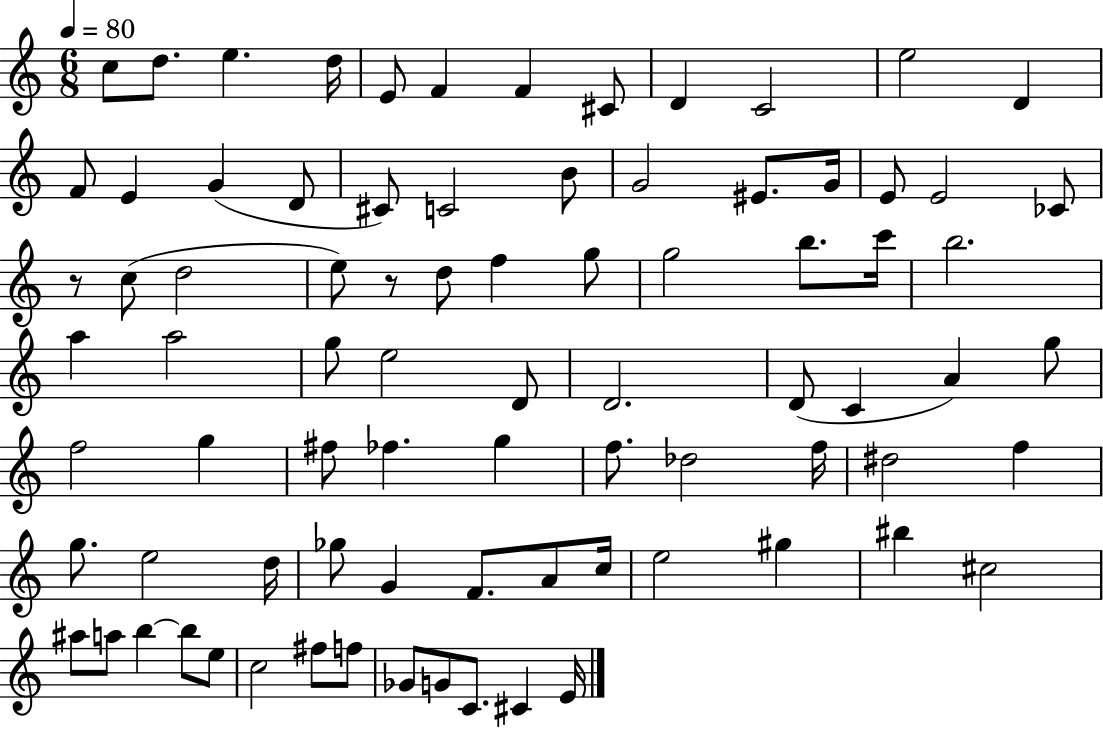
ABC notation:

X:1
T:
M:6/8
L:1/8
Q:1/4=80
K:C
c d3/2 e3 d/2 | E F2 F2 ^C | D2 C4 | e4 D2 |
F E2 (G2 D | ^C) =C4 B | G4 ^E3/2 G/2 | E E4 _C |
z (c d4 | e) z d f2 g | g4 b3/2 c'/2 | b6 |
a2 a4 | g e4 D | D6 | (D C2 A2) g |
f4 g2 | ^f _f3 g2 | f3/2 _d4 f/2 | ^d4 f2 |
g3/2 e4 d/2 | _g =G2 F3/2 A c/2 | e4 ^g2 | ^b2 ^c4 |
^a =a b2- b e | c4 ^f =f | _G =G C3/2 ^C2 E/2 |]